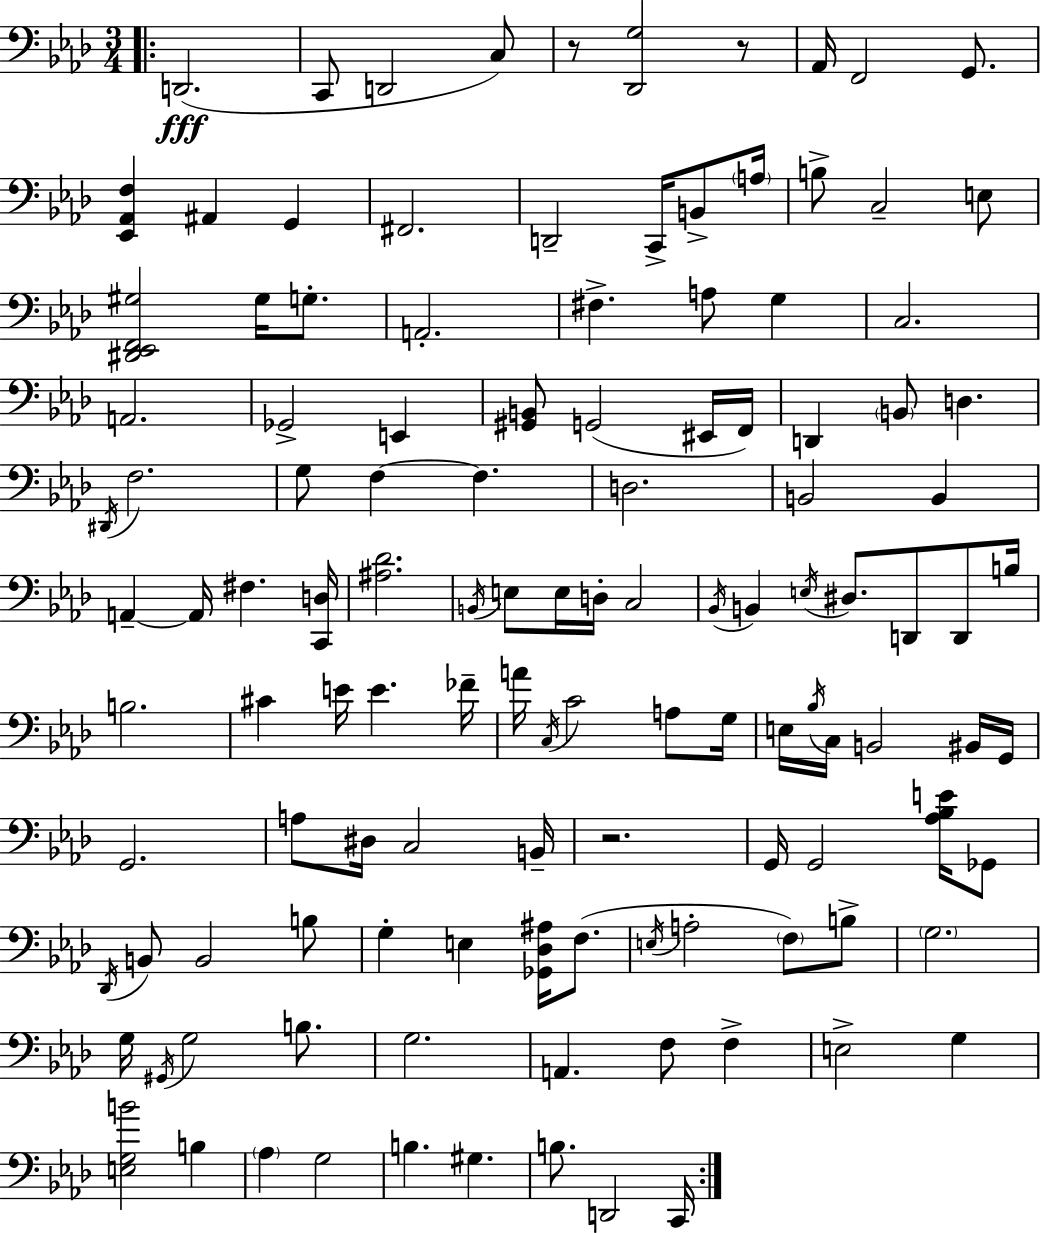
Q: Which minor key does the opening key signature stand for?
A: F minor